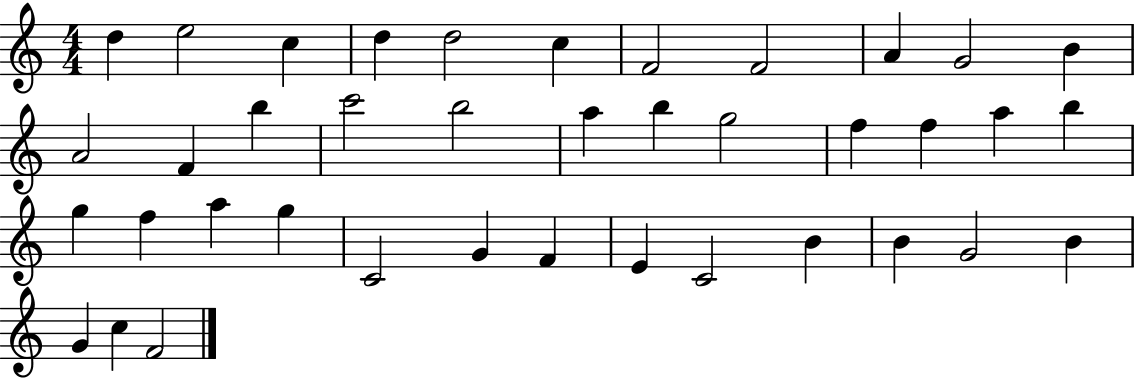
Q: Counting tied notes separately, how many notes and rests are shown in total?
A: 39